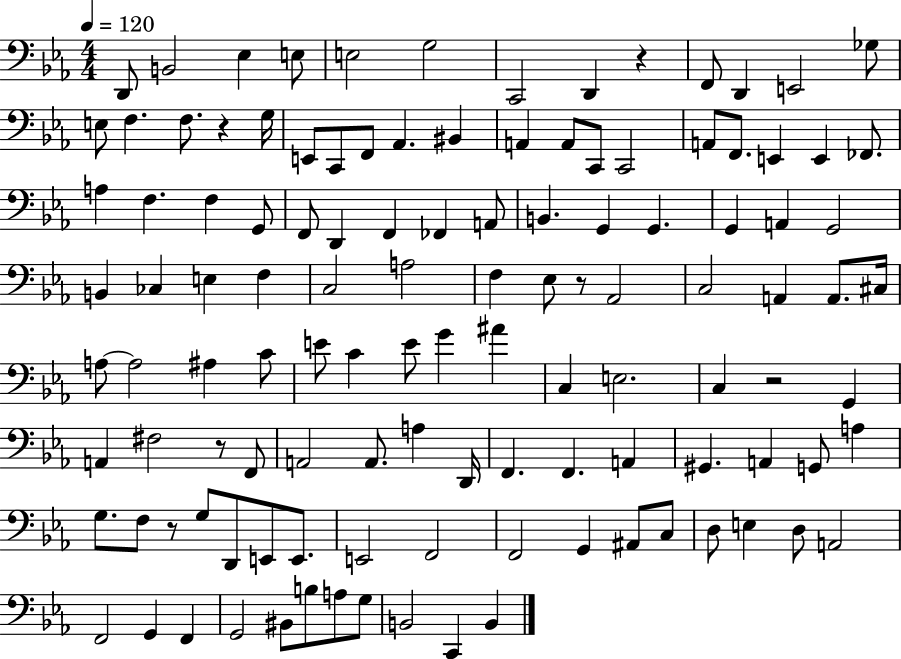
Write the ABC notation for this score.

X:1
T:
M:4/4
L:1/8
Q:1/4=120
K:Eb clef=bass
D,, =B,,4 E,2 =E, | =E,4 G,4 | C,,4 D,,2 z2 | F,, D,,2 =E,,4 _G, |
=E, F,3 F,3/2 z2 G,/2 | =E,, C,, F,, A,,3 ^B,,2 | =A,,2 =A,, C,, C,,4 | =A,, F,,3/2 =E,,2 =E,,2 _F,,3/2 |
=A,2 F,3 F,2 G,, | F,, D,,2 F,,2 _F,,2 =A,, | =B,,3 G,,2 G,,3 | G,,2 =A,,2 G,,4 |
=B,,2 _C,2 =E,2 F,2 | C,4 =A,4 | F,2 E, z A,,4 | C,4 =A,,2 =A,,3/2 ^C,/2 |
=A,- =A,4 ^A,2 C | =E C2 =E G2 ^A2 | C,2 =E,6 | C,2 z4 G,,2 |
=A,,2 ^F,4 z =F,, | =A,,4 =A,,3/2 =A,2 D,,/2 | F,,3 F,,3 =A,,2 | ^G,,3 =A,,2 =G,, =A,2 |
G,3/2 F, z G, D,, =E,, =E,,3/2 | =E,,4 F,,4 | F,,4 G,,2 ^A,, C, | D, =E,2 D, =A,,4 |
F,,4 G,,2 F,,2 | G,,4 ^B,, =B, =A, G, | =B,,4 C,,2 =B,,2 |]